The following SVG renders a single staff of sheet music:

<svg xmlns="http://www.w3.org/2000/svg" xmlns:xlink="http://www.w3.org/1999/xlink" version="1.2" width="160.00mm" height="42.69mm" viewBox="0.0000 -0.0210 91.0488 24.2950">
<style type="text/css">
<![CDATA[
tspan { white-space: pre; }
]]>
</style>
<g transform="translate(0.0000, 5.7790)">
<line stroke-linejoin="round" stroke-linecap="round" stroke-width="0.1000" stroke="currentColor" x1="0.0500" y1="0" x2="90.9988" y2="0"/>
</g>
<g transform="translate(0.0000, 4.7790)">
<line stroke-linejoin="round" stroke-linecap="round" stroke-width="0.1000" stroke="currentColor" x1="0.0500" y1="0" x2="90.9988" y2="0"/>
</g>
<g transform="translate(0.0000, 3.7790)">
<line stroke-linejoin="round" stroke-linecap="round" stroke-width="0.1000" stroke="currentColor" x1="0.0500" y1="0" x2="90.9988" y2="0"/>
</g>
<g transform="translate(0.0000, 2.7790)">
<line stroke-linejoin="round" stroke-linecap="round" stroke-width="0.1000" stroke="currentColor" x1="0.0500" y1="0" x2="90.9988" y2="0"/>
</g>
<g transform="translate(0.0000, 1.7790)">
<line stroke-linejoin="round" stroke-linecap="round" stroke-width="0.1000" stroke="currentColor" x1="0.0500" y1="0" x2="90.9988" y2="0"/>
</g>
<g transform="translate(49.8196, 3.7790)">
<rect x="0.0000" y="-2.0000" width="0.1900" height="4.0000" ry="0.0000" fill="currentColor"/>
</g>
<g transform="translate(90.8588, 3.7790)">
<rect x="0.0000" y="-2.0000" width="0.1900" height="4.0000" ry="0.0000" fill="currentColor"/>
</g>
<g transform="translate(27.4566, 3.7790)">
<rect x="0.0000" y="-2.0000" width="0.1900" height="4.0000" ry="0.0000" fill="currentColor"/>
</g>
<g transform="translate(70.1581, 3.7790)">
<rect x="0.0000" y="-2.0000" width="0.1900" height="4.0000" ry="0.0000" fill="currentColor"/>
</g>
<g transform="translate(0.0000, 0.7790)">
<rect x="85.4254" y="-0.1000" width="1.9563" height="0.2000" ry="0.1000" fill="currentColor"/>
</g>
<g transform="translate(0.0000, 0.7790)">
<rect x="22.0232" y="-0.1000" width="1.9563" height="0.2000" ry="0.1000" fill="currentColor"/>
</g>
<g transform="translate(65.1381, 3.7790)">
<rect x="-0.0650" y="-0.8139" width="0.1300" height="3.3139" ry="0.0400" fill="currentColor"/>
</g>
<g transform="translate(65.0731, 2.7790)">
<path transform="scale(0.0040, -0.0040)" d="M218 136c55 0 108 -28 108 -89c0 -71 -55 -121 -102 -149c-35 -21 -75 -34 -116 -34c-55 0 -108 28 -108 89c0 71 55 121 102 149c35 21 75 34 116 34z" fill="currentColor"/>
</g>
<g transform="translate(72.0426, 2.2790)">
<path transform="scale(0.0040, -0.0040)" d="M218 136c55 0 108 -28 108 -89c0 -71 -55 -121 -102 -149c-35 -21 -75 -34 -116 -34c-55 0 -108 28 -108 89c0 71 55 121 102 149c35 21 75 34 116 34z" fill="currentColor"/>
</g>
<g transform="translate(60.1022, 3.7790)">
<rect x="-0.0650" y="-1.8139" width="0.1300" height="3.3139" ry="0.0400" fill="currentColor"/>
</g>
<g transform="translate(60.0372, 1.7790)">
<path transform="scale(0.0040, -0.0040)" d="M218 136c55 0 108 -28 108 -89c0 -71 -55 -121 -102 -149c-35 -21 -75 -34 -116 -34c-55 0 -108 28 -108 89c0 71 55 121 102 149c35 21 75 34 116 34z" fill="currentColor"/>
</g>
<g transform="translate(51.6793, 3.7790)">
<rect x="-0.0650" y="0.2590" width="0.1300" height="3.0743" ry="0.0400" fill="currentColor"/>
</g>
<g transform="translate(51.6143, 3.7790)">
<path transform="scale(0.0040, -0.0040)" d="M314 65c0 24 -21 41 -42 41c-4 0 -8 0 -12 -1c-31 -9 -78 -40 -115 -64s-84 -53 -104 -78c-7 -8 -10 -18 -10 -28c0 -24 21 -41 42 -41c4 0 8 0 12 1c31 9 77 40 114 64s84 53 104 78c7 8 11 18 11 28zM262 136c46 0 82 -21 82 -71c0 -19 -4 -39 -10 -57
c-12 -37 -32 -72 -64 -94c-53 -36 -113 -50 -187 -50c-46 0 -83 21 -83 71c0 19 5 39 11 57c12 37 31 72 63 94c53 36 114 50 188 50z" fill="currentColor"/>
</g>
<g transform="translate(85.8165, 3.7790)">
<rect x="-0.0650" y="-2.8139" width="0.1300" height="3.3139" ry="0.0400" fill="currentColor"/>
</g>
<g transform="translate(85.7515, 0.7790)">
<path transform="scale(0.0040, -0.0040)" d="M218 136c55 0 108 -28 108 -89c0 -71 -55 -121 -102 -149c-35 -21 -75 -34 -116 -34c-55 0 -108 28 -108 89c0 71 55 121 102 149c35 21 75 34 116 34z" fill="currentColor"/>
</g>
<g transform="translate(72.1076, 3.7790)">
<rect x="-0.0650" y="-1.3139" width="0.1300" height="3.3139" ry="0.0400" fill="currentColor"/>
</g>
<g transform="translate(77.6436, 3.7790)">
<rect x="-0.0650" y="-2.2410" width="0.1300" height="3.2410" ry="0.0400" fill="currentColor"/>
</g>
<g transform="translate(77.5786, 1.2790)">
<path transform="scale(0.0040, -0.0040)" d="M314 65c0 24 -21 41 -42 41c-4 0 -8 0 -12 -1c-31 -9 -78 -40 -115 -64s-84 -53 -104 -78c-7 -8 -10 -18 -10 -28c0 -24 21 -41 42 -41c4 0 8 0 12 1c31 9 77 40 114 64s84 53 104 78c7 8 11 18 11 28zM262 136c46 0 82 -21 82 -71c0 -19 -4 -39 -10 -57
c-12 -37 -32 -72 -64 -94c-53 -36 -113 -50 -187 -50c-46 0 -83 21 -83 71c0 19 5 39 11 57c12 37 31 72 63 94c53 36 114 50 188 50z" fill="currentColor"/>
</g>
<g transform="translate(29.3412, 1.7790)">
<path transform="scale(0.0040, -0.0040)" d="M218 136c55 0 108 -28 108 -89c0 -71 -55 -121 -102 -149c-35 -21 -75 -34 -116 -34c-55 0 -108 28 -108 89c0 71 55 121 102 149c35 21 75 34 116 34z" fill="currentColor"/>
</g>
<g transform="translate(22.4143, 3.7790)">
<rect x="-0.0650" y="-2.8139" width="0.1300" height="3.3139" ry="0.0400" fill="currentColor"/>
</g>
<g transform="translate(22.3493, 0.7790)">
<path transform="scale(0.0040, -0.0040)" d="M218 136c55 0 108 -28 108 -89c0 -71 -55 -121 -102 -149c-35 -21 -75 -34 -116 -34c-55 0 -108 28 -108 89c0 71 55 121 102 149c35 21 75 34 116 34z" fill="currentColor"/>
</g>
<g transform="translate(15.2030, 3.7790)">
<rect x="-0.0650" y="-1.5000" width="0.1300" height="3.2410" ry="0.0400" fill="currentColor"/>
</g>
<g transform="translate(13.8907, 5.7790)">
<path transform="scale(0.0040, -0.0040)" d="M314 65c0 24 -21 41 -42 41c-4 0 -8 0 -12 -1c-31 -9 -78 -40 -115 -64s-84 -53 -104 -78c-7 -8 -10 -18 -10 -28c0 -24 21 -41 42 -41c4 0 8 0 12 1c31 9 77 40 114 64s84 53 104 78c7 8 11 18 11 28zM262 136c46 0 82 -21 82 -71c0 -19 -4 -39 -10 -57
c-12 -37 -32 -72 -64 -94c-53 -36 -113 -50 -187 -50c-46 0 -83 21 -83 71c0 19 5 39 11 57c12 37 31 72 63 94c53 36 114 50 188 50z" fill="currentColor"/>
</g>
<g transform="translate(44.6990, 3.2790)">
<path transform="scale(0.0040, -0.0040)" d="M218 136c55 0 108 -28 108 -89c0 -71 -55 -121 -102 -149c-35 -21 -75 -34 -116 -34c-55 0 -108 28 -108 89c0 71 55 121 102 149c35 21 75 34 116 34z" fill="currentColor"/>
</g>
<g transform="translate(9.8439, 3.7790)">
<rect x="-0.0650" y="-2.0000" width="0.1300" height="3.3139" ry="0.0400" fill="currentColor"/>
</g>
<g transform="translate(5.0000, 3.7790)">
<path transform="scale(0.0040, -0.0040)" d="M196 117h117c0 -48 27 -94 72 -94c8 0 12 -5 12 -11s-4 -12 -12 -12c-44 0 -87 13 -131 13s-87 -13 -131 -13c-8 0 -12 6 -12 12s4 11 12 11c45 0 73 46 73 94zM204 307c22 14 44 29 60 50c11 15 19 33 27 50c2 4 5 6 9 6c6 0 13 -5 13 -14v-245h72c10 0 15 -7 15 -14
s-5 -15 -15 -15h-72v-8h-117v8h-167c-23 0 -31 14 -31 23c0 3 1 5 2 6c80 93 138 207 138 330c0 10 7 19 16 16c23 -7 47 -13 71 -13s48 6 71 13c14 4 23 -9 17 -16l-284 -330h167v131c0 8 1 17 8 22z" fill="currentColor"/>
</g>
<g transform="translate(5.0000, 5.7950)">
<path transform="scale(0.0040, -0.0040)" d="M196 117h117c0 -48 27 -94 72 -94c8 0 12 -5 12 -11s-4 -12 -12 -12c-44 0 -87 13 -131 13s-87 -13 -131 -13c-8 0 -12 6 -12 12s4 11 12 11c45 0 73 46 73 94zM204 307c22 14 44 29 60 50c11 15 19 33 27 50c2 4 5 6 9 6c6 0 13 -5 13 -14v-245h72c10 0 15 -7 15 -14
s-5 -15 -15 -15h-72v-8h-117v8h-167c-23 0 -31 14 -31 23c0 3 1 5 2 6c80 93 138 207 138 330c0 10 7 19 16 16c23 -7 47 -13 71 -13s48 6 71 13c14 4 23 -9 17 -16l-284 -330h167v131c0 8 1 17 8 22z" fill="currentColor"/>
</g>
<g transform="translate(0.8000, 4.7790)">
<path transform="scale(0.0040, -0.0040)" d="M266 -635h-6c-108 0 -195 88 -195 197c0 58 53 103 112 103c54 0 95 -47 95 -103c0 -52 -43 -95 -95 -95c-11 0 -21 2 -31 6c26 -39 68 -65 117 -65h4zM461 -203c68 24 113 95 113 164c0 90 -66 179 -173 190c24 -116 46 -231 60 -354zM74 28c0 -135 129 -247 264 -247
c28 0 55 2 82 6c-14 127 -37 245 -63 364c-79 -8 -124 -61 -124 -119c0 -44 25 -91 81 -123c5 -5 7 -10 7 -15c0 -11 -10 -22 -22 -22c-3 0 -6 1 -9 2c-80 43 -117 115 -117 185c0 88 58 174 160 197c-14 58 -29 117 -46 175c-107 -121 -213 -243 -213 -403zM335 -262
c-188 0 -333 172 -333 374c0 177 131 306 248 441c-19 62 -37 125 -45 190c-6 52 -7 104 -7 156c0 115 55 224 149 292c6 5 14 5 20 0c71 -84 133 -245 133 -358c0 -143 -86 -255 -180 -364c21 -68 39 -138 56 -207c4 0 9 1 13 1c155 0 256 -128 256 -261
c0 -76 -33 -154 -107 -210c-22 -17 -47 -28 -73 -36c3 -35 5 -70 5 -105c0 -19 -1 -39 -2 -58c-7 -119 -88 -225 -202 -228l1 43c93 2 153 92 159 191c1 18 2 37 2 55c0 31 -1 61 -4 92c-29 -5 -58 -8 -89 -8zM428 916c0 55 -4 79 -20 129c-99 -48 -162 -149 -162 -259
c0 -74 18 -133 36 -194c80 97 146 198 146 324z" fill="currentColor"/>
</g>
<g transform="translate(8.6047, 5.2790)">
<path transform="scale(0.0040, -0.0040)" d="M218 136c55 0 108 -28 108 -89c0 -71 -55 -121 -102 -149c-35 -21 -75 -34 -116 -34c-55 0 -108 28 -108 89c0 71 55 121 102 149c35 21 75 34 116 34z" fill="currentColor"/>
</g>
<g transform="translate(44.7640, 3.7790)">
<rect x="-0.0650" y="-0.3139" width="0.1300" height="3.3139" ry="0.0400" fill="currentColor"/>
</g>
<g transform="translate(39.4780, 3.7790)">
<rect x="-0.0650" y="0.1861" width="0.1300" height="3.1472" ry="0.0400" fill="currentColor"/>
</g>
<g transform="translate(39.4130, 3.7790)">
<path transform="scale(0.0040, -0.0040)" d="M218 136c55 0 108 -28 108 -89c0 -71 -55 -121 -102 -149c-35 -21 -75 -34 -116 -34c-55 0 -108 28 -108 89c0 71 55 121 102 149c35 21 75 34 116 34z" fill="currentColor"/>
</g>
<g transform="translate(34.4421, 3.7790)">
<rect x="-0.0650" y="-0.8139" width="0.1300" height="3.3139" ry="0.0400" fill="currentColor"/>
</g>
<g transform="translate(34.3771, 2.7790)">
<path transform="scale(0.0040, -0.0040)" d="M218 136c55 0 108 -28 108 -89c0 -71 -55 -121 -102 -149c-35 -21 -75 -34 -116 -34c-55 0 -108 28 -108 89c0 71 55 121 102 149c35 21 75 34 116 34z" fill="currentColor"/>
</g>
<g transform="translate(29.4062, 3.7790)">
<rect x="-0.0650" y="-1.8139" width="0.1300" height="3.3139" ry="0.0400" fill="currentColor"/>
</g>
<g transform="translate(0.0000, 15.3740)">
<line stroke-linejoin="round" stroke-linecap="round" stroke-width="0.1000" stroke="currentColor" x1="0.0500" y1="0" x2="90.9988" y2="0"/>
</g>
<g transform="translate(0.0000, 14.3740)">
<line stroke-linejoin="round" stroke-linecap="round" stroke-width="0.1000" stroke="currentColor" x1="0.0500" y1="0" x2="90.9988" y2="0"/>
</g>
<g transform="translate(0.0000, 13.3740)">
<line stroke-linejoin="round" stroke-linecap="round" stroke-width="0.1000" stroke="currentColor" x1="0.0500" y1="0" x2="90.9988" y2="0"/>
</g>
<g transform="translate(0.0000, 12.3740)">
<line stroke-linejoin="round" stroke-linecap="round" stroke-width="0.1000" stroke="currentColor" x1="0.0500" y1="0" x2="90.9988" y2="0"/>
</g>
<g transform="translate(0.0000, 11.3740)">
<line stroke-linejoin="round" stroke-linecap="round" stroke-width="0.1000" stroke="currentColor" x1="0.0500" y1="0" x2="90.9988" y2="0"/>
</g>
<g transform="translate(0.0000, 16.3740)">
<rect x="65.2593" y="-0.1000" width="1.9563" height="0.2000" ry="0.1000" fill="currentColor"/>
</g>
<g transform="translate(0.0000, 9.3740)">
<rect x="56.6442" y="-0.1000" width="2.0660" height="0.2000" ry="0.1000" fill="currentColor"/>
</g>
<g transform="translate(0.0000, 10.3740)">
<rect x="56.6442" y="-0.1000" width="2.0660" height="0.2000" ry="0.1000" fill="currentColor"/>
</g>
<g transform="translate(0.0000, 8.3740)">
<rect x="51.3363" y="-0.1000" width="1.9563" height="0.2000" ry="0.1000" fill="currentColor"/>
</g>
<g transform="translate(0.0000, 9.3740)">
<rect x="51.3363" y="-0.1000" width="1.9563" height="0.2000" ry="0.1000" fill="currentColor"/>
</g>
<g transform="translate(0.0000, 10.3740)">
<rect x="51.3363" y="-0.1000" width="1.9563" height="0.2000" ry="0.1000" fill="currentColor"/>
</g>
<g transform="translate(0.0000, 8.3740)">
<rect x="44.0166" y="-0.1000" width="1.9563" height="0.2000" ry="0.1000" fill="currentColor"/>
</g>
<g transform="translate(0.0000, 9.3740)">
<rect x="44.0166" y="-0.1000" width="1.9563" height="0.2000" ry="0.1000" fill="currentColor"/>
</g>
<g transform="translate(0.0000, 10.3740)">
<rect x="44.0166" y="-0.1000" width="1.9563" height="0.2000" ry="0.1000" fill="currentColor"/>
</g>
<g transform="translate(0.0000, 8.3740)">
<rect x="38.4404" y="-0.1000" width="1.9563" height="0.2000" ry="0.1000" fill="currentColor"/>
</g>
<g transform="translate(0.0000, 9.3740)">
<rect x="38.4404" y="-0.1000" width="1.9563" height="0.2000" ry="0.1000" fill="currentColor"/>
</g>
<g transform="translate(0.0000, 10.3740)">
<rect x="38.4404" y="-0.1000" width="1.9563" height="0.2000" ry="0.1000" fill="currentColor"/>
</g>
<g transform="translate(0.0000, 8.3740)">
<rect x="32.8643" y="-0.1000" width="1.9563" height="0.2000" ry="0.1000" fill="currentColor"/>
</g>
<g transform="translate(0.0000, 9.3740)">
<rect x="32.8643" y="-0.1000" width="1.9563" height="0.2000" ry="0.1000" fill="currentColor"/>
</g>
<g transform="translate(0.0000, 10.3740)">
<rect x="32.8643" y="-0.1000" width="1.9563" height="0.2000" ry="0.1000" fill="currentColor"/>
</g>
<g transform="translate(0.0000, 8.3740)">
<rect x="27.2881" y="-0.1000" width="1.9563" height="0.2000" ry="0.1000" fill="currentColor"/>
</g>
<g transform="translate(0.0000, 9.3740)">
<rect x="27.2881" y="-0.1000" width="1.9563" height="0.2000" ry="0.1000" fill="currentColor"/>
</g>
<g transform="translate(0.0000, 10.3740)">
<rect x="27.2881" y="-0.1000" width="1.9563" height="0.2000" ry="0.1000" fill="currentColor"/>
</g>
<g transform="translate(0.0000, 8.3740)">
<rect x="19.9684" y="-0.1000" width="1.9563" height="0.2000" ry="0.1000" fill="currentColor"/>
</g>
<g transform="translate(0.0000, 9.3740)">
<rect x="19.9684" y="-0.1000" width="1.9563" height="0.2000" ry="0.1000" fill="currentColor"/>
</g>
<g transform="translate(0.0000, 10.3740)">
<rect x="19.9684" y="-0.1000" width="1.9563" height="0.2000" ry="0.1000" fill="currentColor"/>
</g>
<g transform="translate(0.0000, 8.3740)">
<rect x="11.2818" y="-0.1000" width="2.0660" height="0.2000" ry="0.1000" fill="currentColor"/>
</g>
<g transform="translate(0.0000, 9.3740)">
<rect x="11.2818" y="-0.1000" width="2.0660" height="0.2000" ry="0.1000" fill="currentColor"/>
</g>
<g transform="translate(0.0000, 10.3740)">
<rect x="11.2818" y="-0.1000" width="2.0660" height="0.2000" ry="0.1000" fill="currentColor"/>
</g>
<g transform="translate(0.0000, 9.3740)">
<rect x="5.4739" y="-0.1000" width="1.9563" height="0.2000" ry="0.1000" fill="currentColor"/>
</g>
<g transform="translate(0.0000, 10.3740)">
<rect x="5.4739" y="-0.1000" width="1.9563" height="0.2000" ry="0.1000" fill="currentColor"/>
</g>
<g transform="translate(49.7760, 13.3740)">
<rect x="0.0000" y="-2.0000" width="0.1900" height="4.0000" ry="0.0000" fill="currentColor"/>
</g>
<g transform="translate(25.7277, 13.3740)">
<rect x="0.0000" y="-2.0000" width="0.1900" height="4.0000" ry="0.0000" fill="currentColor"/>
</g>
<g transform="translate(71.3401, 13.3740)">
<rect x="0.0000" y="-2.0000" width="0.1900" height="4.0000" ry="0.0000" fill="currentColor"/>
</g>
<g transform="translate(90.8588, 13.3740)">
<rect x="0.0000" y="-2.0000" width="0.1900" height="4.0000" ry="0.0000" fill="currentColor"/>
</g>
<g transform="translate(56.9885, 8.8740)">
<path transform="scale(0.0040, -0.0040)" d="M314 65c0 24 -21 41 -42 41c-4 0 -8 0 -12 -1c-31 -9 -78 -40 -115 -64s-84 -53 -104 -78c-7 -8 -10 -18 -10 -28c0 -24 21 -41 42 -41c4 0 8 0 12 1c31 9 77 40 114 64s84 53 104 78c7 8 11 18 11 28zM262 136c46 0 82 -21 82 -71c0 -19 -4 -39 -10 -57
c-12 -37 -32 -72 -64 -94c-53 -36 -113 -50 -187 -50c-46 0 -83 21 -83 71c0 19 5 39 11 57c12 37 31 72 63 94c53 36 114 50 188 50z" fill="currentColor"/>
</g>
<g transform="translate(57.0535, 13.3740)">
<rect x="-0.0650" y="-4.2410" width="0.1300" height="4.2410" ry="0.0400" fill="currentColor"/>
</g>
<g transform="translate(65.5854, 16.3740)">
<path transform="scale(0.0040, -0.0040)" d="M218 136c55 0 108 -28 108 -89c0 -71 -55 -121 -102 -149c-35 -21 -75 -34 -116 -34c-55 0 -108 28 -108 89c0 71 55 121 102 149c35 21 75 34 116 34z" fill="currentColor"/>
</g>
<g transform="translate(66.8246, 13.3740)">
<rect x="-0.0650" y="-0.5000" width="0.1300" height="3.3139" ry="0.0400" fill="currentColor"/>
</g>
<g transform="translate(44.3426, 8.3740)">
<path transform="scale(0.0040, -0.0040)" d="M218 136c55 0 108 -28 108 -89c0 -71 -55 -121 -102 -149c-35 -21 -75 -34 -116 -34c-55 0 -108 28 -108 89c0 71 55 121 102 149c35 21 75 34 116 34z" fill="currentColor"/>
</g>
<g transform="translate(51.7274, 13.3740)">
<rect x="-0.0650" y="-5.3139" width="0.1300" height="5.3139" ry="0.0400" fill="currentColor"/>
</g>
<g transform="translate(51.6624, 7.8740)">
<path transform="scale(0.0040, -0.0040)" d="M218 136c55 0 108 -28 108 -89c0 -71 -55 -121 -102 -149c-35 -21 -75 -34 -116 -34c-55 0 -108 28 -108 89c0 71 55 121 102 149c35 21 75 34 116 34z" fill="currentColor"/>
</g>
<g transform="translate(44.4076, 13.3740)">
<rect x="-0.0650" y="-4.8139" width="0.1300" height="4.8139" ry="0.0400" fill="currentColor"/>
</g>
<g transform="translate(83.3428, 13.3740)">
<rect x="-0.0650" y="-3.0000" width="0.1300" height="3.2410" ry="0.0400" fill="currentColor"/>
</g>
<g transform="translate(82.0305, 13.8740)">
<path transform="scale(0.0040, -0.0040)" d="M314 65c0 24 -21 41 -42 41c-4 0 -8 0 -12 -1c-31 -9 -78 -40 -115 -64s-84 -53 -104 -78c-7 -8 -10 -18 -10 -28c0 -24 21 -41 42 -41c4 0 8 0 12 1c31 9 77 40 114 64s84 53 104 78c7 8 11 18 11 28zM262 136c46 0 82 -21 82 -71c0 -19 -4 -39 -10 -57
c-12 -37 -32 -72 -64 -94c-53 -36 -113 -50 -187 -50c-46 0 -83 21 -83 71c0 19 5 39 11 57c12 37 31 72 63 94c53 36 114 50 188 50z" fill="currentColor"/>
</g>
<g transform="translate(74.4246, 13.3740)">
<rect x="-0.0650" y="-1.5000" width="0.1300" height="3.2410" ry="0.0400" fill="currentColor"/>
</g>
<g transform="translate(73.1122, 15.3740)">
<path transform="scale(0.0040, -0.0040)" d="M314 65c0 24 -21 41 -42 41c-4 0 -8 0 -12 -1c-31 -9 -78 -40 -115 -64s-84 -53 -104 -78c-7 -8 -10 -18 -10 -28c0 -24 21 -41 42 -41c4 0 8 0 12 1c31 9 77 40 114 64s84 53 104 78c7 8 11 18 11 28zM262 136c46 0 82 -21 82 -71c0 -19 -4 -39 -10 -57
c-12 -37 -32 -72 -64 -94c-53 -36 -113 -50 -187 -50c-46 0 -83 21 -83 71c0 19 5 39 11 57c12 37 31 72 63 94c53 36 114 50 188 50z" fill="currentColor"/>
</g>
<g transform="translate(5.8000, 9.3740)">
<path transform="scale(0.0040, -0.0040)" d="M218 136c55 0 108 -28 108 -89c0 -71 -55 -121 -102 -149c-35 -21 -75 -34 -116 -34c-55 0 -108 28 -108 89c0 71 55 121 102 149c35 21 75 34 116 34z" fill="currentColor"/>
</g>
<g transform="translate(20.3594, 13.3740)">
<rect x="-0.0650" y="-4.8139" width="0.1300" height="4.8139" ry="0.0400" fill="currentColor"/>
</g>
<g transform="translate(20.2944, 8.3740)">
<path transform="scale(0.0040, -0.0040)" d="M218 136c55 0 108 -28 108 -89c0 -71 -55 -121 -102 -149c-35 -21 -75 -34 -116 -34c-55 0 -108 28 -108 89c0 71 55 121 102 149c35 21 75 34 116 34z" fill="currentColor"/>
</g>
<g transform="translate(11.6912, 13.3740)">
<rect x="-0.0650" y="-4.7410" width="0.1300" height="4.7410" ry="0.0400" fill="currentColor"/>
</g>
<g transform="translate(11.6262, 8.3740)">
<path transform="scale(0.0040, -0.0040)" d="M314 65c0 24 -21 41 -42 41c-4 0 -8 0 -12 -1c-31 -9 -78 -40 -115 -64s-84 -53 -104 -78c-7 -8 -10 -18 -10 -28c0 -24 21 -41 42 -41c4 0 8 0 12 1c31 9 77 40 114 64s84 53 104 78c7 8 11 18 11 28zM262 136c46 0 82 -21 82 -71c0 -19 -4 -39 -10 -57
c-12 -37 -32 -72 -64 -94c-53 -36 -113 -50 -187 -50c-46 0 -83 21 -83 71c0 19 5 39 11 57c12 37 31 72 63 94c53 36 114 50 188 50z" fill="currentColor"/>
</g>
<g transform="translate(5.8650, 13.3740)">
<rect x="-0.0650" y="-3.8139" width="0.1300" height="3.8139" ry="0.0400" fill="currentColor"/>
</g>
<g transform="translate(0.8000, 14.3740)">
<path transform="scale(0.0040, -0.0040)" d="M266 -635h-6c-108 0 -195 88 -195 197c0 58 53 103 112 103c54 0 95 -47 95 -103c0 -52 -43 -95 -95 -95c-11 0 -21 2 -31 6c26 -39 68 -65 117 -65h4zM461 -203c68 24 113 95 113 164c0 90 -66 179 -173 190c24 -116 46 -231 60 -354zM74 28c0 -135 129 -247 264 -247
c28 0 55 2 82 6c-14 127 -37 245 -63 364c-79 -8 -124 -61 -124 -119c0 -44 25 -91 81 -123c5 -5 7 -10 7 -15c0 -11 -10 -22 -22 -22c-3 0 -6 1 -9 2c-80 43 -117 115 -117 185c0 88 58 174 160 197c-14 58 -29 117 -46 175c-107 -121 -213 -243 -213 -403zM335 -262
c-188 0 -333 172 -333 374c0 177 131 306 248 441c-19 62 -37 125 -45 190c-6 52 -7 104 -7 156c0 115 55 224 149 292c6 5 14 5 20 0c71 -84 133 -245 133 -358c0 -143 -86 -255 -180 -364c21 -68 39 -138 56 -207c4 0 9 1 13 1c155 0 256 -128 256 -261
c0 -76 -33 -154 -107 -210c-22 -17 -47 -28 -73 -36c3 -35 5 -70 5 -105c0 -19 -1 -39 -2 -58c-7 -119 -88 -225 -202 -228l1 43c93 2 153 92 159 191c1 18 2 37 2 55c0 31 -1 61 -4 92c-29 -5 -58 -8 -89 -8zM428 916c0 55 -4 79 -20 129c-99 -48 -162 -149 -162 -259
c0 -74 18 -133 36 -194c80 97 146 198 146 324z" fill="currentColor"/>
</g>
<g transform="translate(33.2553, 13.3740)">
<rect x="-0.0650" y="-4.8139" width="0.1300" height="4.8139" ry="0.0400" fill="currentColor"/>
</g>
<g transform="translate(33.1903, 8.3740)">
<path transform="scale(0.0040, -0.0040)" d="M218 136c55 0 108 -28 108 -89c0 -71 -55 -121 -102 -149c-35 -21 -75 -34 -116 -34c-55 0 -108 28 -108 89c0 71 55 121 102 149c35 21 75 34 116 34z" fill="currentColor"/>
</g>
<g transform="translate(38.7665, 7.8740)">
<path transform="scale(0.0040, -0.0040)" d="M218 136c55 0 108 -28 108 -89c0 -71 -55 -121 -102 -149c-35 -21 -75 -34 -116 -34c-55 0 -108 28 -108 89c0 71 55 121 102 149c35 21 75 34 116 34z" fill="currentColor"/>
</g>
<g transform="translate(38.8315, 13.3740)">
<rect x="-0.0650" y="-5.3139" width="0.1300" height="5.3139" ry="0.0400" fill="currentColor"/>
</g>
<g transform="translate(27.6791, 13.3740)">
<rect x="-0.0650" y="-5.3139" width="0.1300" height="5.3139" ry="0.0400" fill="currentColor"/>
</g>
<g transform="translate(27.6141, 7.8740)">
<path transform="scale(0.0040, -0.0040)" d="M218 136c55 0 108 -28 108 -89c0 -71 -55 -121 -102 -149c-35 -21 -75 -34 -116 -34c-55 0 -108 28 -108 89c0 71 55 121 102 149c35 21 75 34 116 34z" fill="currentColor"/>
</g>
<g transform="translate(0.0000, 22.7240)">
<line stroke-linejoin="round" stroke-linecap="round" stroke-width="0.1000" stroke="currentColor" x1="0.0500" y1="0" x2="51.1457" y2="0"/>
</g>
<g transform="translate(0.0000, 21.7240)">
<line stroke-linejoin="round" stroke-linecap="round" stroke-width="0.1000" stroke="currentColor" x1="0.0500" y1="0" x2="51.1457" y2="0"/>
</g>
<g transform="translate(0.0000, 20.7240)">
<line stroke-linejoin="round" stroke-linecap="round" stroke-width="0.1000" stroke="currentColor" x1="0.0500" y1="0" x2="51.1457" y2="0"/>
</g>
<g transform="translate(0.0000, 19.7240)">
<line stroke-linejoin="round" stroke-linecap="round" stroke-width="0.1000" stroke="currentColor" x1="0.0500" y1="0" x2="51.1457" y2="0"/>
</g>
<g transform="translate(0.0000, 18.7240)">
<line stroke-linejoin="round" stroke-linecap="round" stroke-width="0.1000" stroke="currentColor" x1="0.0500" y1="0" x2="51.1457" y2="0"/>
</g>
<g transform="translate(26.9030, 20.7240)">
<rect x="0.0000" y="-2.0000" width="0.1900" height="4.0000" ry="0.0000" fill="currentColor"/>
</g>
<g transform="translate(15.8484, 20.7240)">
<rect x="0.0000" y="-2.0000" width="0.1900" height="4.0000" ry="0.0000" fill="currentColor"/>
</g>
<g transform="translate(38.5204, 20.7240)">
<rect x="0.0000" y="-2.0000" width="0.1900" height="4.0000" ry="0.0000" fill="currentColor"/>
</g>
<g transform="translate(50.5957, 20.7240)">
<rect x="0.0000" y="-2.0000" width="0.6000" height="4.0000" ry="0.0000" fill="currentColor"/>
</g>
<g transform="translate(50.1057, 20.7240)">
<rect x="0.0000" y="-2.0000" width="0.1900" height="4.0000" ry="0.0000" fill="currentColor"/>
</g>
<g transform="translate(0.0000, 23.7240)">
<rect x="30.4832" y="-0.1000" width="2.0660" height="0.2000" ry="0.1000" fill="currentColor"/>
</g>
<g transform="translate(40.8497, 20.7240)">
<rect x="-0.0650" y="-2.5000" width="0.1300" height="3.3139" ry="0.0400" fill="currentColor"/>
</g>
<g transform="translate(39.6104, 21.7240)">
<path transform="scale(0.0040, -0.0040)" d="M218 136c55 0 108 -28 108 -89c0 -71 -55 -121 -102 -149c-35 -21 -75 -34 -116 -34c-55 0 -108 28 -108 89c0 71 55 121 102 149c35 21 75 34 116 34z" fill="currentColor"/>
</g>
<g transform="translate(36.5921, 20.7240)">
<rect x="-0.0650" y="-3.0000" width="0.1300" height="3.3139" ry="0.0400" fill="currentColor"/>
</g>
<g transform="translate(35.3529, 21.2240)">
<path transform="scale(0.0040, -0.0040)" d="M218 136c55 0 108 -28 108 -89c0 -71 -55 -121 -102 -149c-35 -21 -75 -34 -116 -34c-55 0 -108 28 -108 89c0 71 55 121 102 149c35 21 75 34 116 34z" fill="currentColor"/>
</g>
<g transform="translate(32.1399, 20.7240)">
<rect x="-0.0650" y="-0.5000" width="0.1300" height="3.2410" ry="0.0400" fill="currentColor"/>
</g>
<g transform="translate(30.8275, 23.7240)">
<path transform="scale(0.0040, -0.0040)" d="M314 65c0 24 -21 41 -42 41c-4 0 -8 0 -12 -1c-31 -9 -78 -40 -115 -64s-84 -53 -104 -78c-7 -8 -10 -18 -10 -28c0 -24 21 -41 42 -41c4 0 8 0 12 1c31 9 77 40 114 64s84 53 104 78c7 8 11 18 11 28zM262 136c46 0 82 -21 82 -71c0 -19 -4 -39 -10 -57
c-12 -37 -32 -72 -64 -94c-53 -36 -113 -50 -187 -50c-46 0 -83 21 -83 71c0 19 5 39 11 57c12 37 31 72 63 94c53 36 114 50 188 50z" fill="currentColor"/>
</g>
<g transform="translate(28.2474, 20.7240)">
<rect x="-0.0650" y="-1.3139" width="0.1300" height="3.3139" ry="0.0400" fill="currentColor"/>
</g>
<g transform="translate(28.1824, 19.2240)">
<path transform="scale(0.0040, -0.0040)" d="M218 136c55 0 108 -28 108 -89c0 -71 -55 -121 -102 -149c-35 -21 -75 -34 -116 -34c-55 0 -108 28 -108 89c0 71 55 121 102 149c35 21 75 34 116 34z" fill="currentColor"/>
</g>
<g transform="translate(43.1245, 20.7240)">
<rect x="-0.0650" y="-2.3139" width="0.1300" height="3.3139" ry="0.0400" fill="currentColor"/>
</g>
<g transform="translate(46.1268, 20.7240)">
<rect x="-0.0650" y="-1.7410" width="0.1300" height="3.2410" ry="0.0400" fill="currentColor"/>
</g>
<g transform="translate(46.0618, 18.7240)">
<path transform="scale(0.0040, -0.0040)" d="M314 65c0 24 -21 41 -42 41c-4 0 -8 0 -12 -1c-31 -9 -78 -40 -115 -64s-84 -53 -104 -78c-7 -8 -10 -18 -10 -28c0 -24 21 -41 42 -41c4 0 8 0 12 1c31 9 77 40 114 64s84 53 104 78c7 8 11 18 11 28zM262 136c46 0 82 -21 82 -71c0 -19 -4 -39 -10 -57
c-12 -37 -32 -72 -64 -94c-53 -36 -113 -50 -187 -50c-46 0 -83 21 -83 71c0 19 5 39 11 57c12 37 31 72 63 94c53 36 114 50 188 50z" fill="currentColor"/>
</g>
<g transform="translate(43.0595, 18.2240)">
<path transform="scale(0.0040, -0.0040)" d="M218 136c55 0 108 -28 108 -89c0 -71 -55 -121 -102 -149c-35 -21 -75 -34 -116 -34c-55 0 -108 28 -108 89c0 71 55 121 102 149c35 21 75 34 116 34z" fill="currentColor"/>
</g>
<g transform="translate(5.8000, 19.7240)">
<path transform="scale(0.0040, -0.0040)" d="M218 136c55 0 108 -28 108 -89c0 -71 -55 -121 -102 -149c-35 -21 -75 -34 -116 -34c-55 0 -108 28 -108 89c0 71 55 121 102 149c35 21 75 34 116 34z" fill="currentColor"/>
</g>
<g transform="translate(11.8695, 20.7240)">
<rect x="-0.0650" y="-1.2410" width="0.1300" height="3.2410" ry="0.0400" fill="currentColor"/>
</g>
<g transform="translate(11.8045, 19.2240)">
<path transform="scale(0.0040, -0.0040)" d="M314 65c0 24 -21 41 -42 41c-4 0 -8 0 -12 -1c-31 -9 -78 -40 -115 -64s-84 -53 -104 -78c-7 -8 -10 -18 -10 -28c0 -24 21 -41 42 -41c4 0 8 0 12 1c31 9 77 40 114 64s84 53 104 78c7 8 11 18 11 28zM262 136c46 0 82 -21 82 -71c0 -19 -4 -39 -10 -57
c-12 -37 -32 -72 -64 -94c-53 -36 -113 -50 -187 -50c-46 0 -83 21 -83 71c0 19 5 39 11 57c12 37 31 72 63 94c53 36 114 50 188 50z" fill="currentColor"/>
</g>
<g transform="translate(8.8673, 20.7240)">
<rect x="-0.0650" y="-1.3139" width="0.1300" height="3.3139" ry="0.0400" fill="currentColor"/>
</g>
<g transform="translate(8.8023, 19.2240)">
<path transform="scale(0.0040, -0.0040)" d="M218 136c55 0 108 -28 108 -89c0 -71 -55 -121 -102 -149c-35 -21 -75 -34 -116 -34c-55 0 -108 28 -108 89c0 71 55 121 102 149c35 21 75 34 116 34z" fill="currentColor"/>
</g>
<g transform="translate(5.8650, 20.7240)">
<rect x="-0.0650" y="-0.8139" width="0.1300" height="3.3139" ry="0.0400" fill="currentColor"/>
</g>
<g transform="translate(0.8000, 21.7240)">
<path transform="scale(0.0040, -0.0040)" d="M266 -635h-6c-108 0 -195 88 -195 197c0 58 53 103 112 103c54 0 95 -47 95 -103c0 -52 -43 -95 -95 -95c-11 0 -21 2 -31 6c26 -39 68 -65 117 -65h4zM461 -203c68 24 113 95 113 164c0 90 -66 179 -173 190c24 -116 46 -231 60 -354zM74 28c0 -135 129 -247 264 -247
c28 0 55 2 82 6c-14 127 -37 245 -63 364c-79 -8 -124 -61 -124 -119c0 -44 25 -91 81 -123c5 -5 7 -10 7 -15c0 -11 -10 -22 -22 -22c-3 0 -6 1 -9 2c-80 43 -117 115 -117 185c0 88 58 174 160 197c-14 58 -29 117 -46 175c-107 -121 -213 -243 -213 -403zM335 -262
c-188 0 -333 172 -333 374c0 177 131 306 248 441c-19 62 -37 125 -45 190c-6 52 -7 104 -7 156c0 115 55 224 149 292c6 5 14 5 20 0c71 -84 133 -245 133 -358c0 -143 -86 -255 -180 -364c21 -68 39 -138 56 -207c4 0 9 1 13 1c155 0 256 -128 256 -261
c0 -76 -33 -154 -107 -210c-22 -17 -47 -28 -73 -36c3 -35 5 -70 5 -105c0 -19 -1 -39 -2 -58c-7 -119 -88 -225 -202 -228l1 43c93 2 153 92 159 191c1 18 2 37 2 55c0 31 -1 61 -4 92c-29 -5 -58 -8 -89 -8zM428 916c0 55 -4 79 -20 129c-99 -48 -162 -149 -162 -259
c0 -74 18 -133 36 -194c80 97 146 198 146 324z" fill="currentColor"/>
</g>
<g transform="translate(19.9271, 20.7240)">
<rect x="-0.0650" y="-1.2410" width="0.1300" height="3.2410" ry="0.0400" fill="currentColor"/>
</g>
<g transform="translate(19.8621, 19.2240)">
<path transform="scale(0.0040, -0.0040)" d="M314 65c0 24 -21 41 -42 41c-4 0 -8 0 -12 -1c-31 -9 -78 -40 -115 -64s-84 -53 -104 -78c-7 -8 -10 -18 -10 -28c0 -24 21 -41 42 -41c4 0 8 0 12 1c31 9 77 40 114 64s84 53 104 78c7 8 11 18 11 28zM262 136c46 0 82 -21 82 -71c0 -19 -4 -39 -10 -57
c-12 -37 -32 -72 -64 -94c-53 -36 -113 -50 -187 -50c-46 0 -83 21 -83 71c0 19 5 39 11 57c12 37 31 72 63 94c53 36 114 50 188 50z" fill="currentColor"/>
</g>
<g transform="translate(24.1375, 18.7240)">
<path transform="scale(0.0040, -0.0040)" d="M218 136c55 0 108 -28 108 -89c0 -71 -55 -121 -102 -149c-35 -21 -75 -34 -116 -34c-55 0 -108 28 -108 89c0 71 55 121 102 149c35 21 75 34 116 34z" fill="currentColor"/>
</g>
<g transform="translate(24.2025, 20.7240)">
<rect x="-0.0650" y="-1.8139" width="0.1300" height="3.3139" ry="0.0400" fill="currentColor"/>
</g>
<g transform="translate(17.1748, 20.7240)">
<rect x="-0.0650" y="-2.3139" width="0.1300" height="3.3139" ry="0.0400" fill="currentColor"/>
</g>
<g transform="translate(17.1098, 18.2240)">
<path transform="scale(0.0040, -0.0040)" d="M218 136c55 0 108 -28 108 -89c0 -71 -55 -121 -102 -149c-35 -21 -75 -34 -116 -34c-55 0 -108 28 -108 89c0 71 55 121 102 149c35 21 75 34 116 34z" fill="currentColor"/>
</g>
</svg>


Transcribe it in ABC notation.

X:1
T:
M:4/4
L:1/8
K:C
F2 E4 a2 | f2 d2 B2 c2 | B4 f2 d2 | e2 g4 a2 |
c'2 e'4 e'2 | f'2 e'2 f'2 e'2 | f'2 d'4 C2 | E4 A4 |
d2 e2 e4 | g2 e4 f2 | e2 C4 A2 | G2 g2 f4 |]